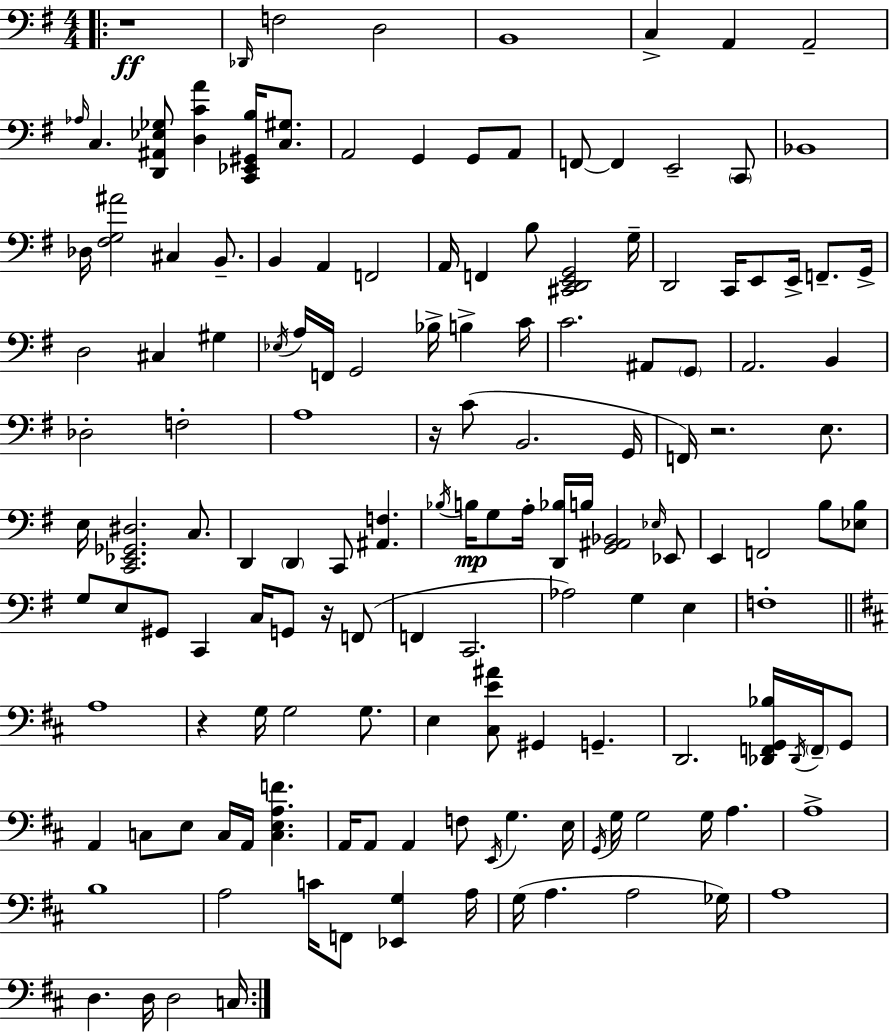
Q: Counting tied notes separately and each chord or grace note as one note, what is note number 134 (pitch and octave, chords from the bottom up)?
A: A3